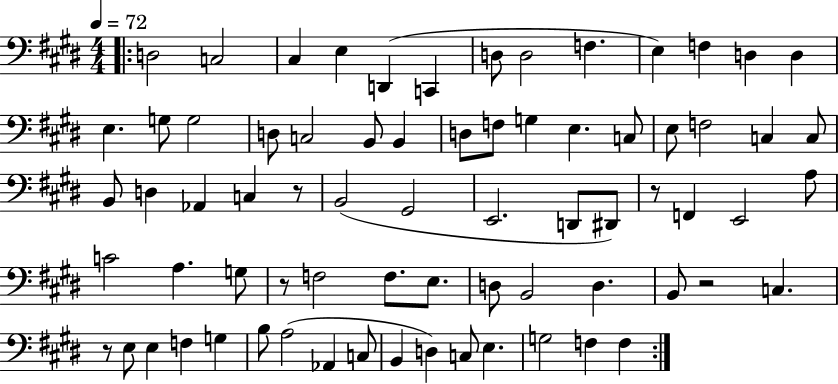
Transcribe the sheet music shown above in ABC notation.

X:1
T:
M:4/4
L:1/8
Q:1/4=72
K:E clef=bass
|: =D,4 =C,4 | C,2 E,2 (=D,,2 =C,,2 | =D, =D,4 =F,3 | E,2) =F,2 =D,2 =D,2 |
E,3 =G, =G,4 | =D, =C,4 B,, B,,2 | =D, =F, =G,2 E,3 =C, | E, =F,4 =C,2 =C, |
B,, =D,2 _A,,2 =C,2 z | (B,,4 G,,4 | E,,6 =D,, ^D,,) | z =F,,2 E,,4 A, |
=C4 A,3 =G, | z =F,4 =F,3/2 E,3/2 | =D, B,,4 =D,3 | B,, z4 =C,3 |
z E, E,2 =F,2 =G,2 | B, (A,4 _A,,2 =C, | B,,2 =D,2) =C, E,3 | =G,4 =F,2 =F,2 :|